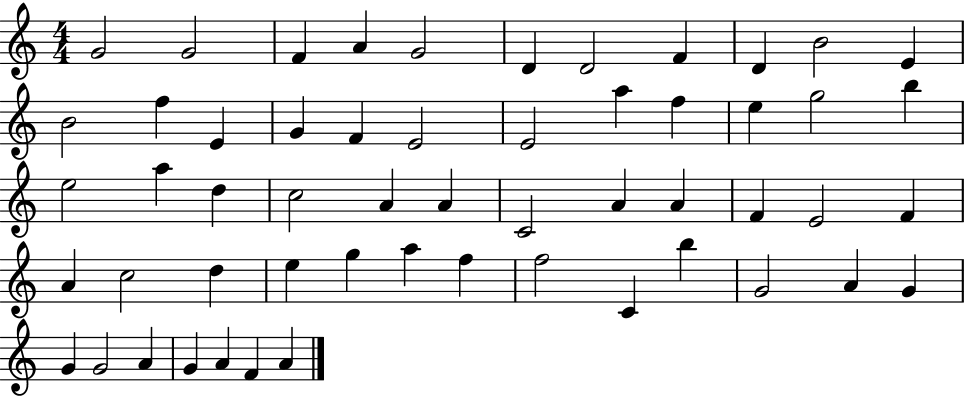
G4/h G4/h F4/q A4/q G4/h D4/q D4/h F4/q D4/q B4/h E4/q B4/h F5/q E4/q G4/q F4/q E4/h E4/h A5/q F5/q E5/q G5/h B5/q E5/h A5/q D5/q C5/h A4/q A4/q C4/h A4/q A4/q F4/q E4/h F4/q A4/q C5/h D5/q E5/q G5/q A5/q F5/q F5/h C4/q B5/q G4/h A4/q G4/q G4/q G4/h A4/q G4/q A4/q F4/q A4/q